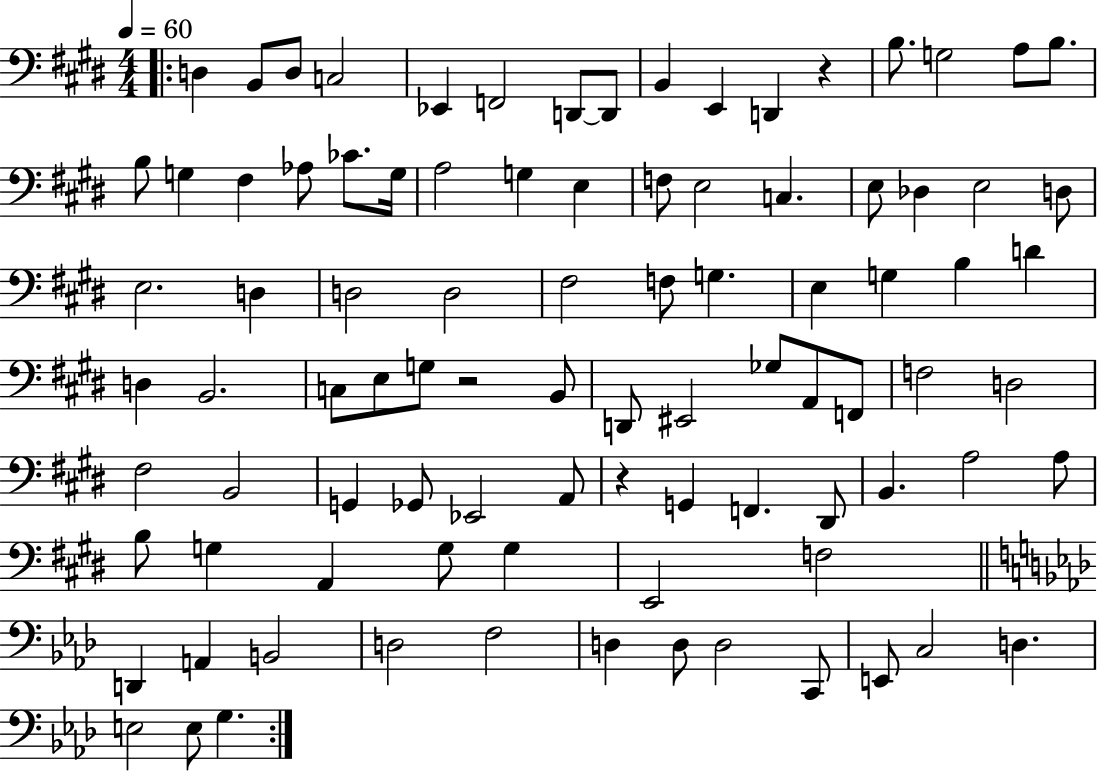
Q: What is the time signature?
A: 4/4